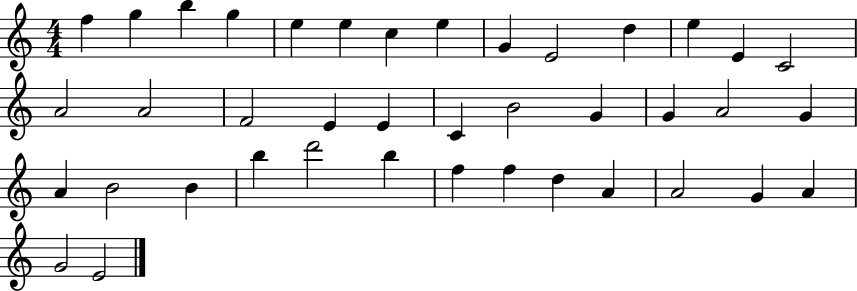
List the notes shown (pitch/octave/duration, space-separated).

F5/q G5/q B5/q G5/q E5/q E5/q C5/q E5/q G4/q E4/h D5/q E5/q E4/q C4/h A4/h A4/h F4/h E4/q E4/q C4/q B4/h G4/q G4/q A4/h G4/q A4/q B4/h B4/q B5/q D6/h B5/q F5/q F5/q D5/q A4/q A4/h G4/q A4/q G4/h E4/h